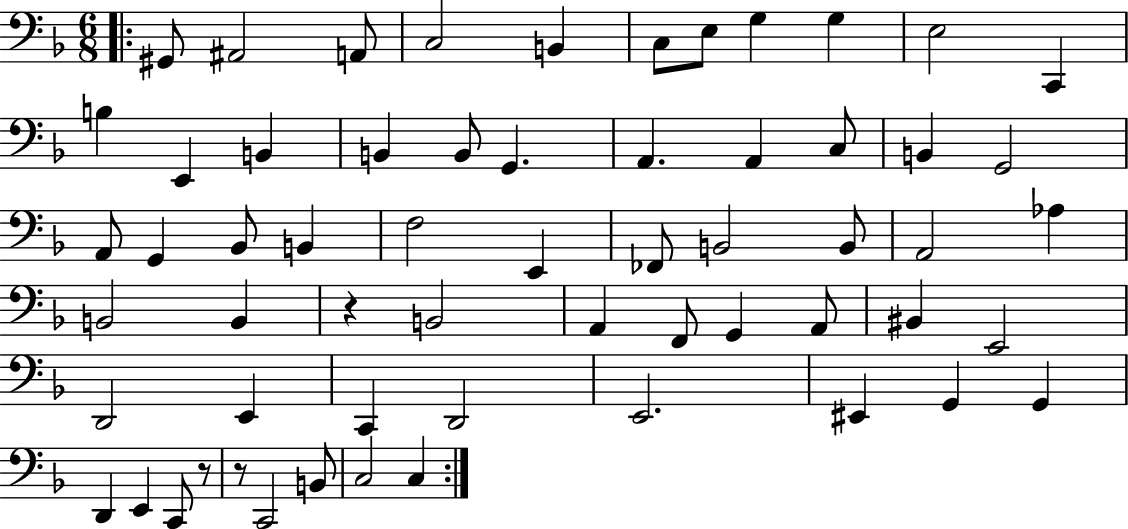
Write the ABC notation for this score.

X:1
T:
M:6/8
L:1/8
K:F clef=bass
|: ^G,, ^A,,4 =A,, | C,4 =B,,2 | C, E, G,2 G,2 | E,4 C,,2 |
=B,2 E,,2 =B,,2 | =B,,2 =B,, G,,3 | A,,3 A,,2 C, | =B,,2 G,,4 |
A,, G,,2 B,, =B,,2 | F,4 E,,2 | _F,, =B,,4 =B,, | A,,4 _A,2 |
=B,,4 =B,,2 | z2 =B,,4 | A,,2 F,, G,,2 A,, | ^B,,2 E,,4 |
D,,4 E,,2 | C,,2 D,,4 | E,,6 | ^E,,2 G,,2 G,,2 |
D,,2 E,,2 C,, z | z C,,4 =B,, | C,4 C,2 :|